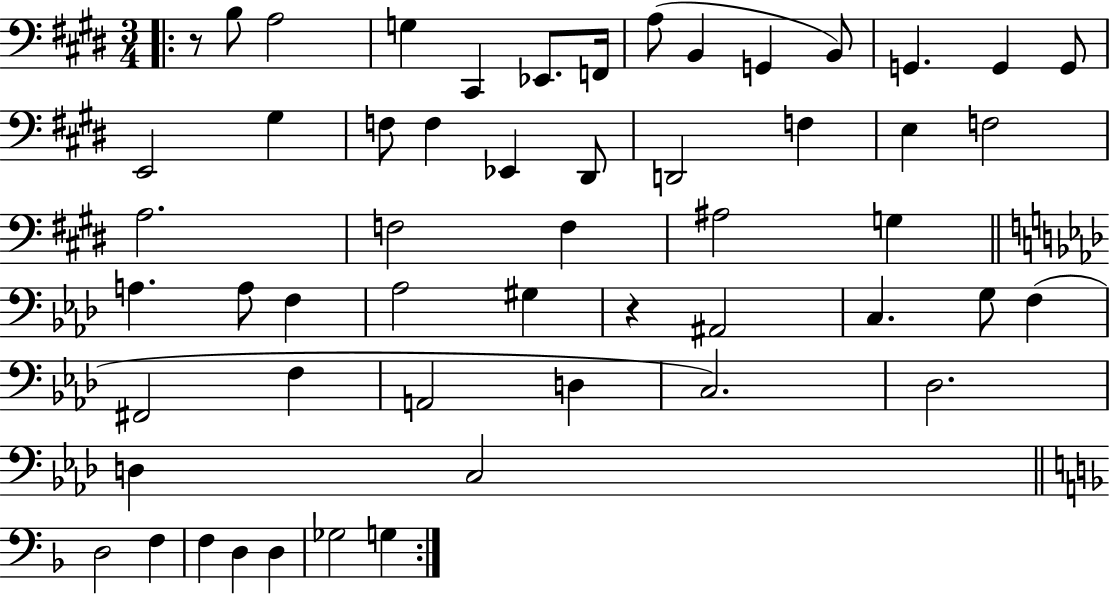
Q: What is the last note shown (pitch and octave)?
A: G3